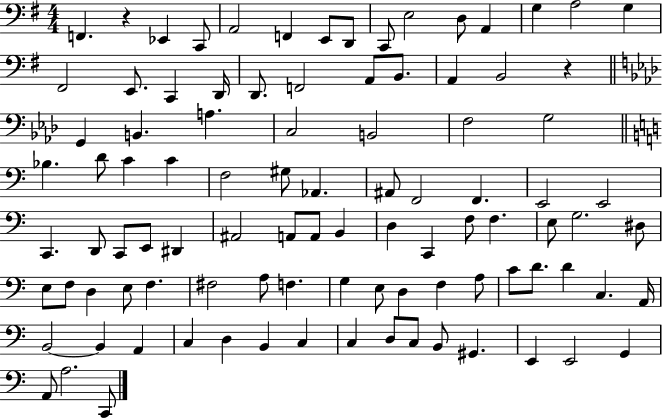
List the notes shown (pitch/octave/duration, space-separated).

F2/q. R/q Eb2/q C2/e A2/h F2/q E2/e D2/e C2/e E3/h D3/e A2/q G3/q A3/h G3/q F#2/h E2/e. C2/q D2/s D2/e. F2/h A2/e B2/e. A2/q B2/h R/q G2/q B2/q. A3/q. C3/h B2/h F3/h G3/h Bb3/q. D4/e C4/q C4/q F3/h G#3/e Ab2/q. A#2/e F2/h F2/q. E2/h E2/h C2/q. D2/e C2/e E2/e D#2/q A#2/h A2/e A2/e B2/q D3/q C2/q F3/e F3/q. E3/e G3/h. D#3/e E3/e F3/e D3/q E3/e F3/q. F#3/h A3/e F3/q. G3/q E3/e D3/q F3/q A3/e C4/e D4/e. D4/q C3/q. A2/s B2/h B2/q A2/q C3/q D3/q B2/q C3/q C3/q D3/e C3/e B2/e G#2/q. E2/q E2/h G2/q A2/e A3/h. C2/e